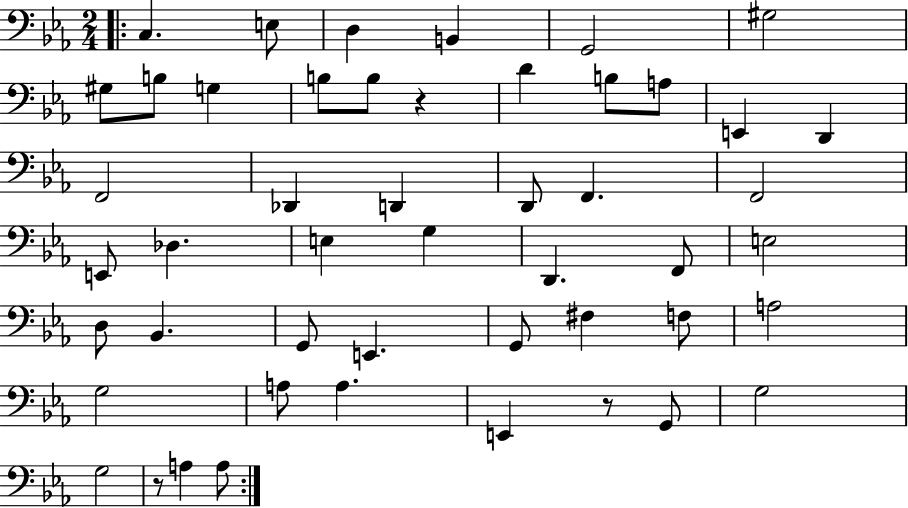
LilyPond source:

{
  \clef bass
  \numericTimeSignature
  \time 2/4
  \key ees \major
  \repeat volta 2 { \bar ".|:" c4. e8 | d4 b,4 | g,2 | gis2 | \break gis8 b8 g4 | b8 b8 r4 | d'4 b8 a8 | e,4 d,4 | \break f,2 | des,4 d,4 | d,8 f,4. | f,2 | \break e,8 des4. | e4 g4 | d,4. f,8 | e2 | \break d8 bes,4. | g,8 e,4. | g,8 fis4 f8 | a2 | \break g2 | a8 a4. | e,4 r8 g,8 | g2 | \break g2 | r8 a4 a8 | }
}